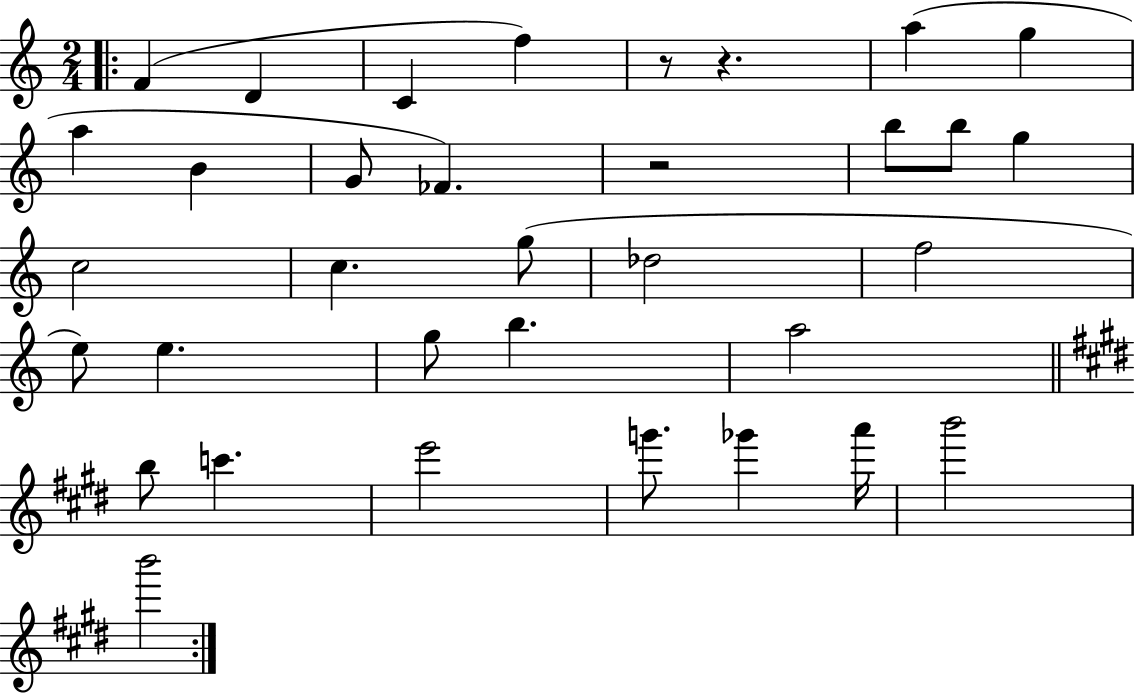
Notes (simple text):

F4/q D4/q C4/q F5/q R/e R/q. A5/q G5/q A5/q B4/q G4/e Fb4/q. R/h B5/e B5/e G5/q C5/h C5/q. G5/e Db5/h F5/h E5/e E5/q. G5/e B5/q. A5/h B5/e C6/q. E6/h G6/e. Gb6/q A6/s B6/h B6/h